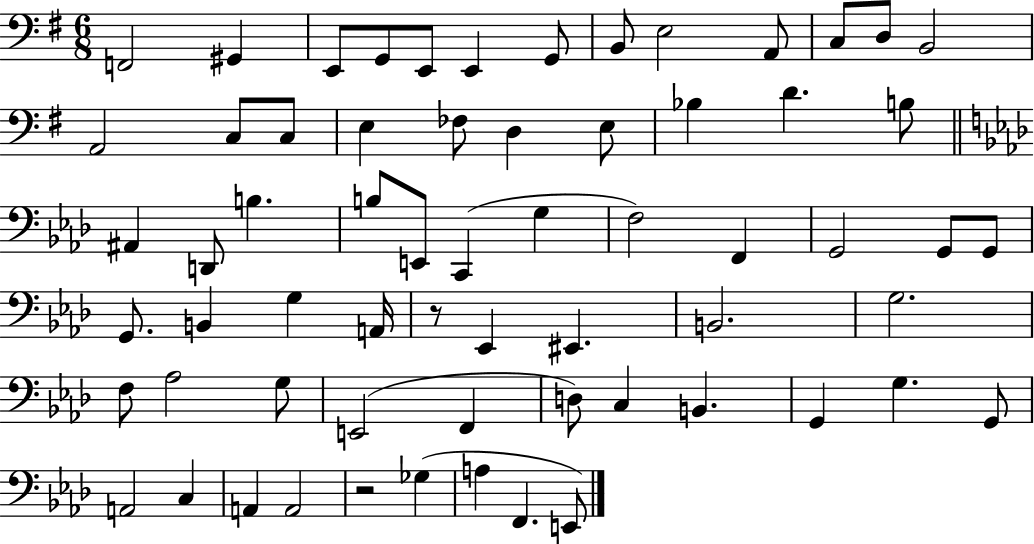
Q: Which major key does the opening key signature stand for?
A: G major